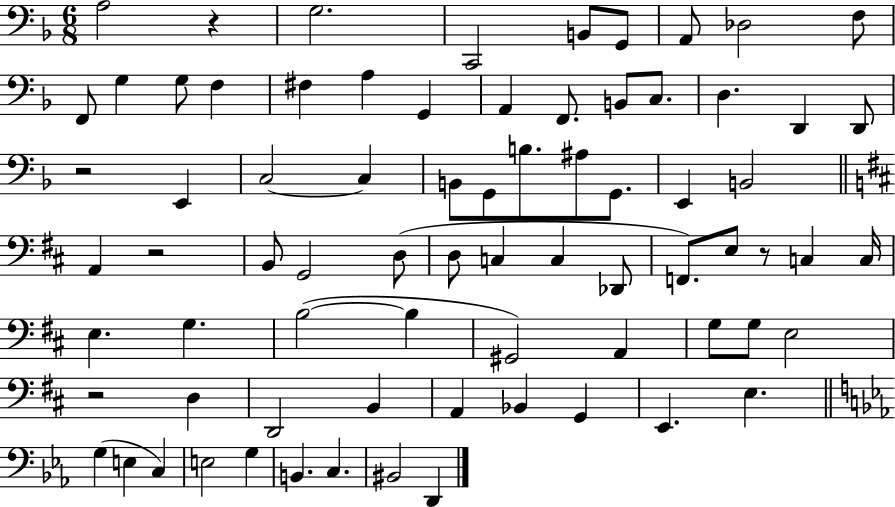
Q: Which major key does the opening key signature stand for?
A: F major